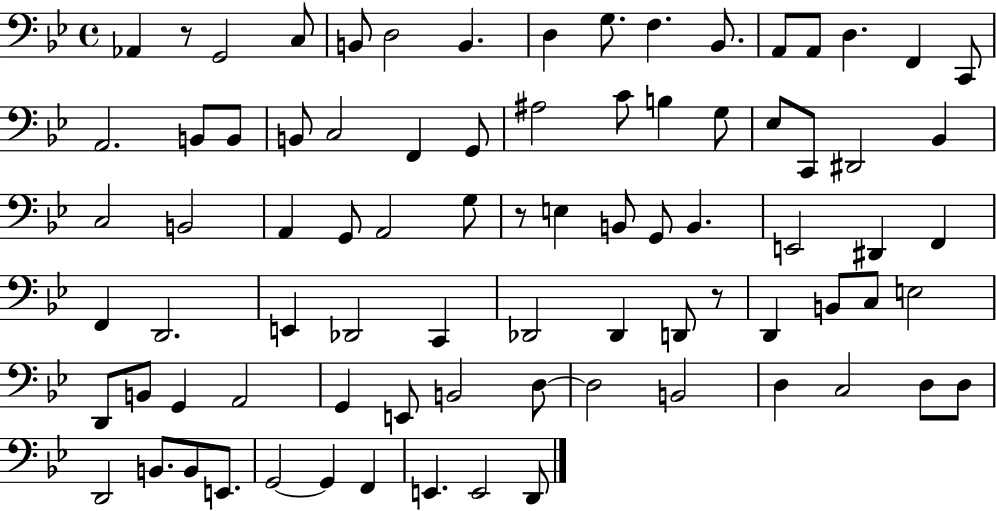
Ab2/q R/e G2/h C3/e B2/e D3/h B2/q. D3/q G3/e. F3/q. Bb2/e. A2/e A2/e D3/q. F2/q C2/e A2/h. B2/e B2/e B2/e C3/h F2/q G2/e A#3/h C4/e B3/q G3/e Eb3/e C2/e D#2/h Bb2/q C3/h B2/h A2/q G2/e A2/h G3/e R/e E3/q B2/e G2/e B2/q. E2/h D#2/q F2/q F2/q D2/h. E2/q Db2/h C2/q Db2/h Db2/q D2/e R/e D2/q B2/e C3/e E3/h D2/e B2/e G2/q A2/h G2/q E2/e B2/h D3/e D3/h B2/h D3/q C3/h D3/e D3/e D2/h B2/e. B2/e E2/e. G2/h G2/q F2/q E2/q. E2/h D2/e